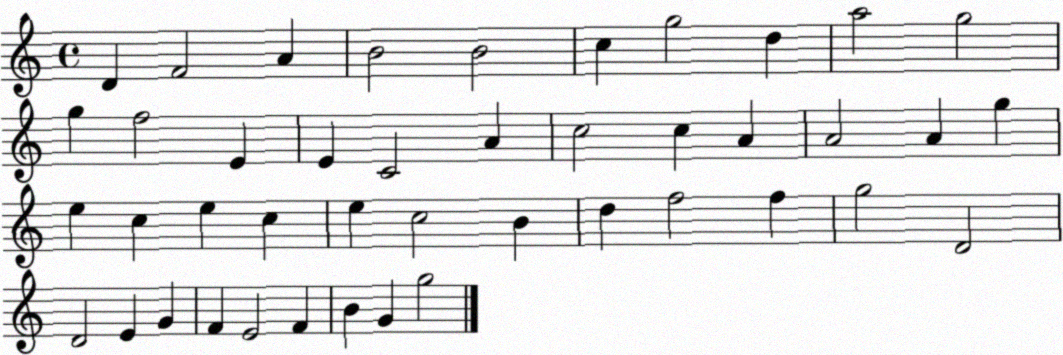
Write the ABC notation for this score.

X:1
T:
M:C
L:1/8
K:C
D2 F4 A2 | B4 B4 | c2 g4 d2 | a4 g4 |
g2 f4 E2 | E2 C4 A2 | c4 c2 A2 | A4 A2 g2 |
e2 c2 e2 c2 | e2 c4 B2 | d2 f4 f2 | g4 D4 |
D4 E2 G2 | F2 E4 F2 | B2 G2 g4 |]